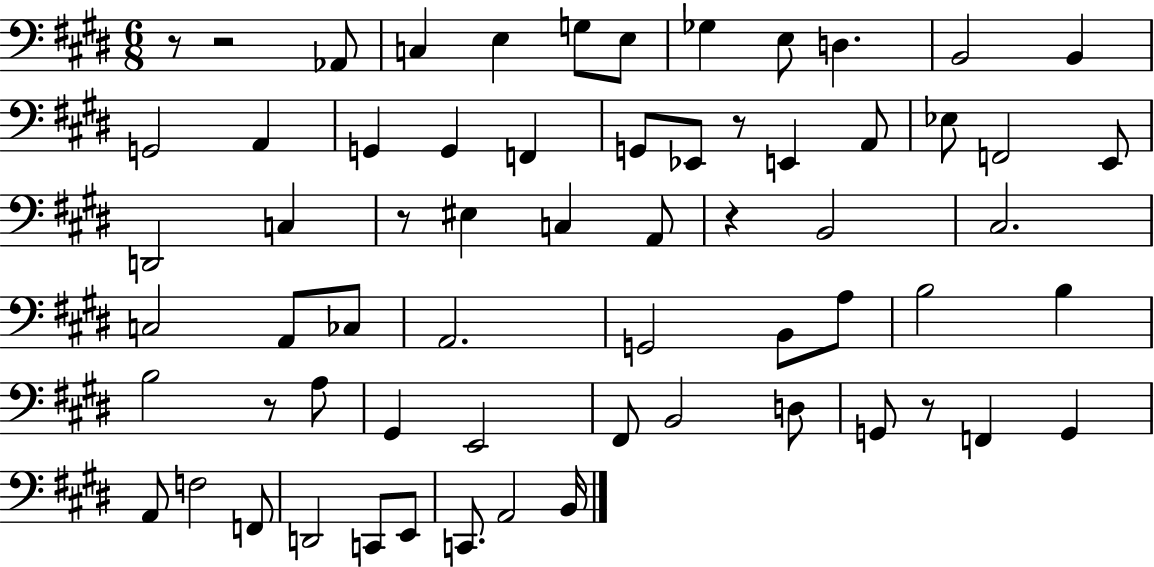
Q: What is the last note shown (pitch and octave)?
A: B2